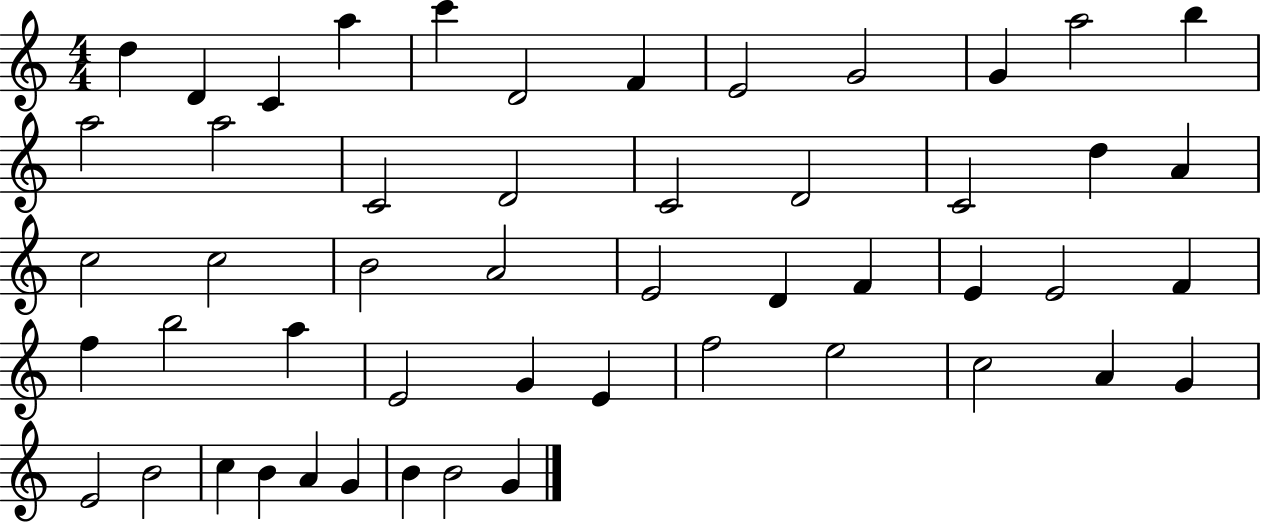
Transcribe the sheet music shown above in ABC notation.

X:1
T:
M:4/4
L:1/8
K:C
d2 D2 C2 a2 | c'2 D4 F2 | E4 G4 | G2 a4 b2 |
a4 a4 | C4 D4 | C4 D4 | C4 d2 A2 |
c4 c4 | B4 A4 | E4 D2 F2 | E2 E4 F2 |
f2 b4 a2 | E4 G2 E2 | f4 e4 | c4 A2 G2 |
E4 B4 | c2 B2 A2 G2 | B2 B4 G2 |]